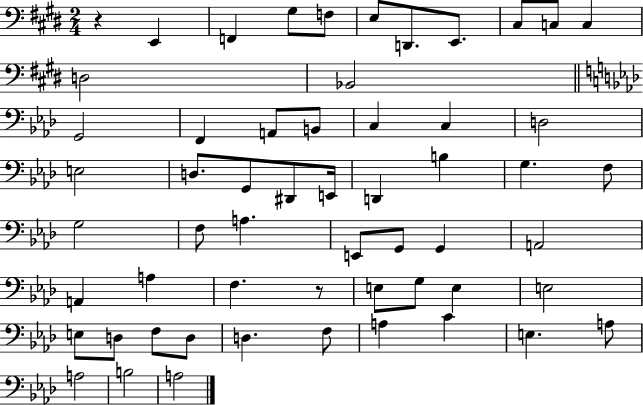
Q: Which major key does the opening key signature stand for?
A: E major